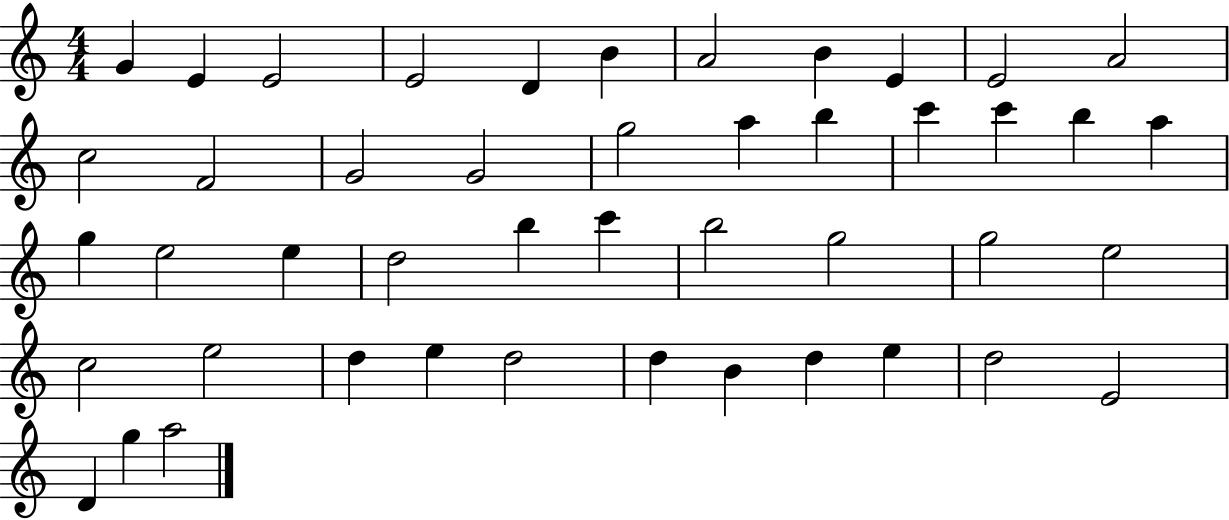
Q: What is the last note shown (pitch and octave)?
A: A5